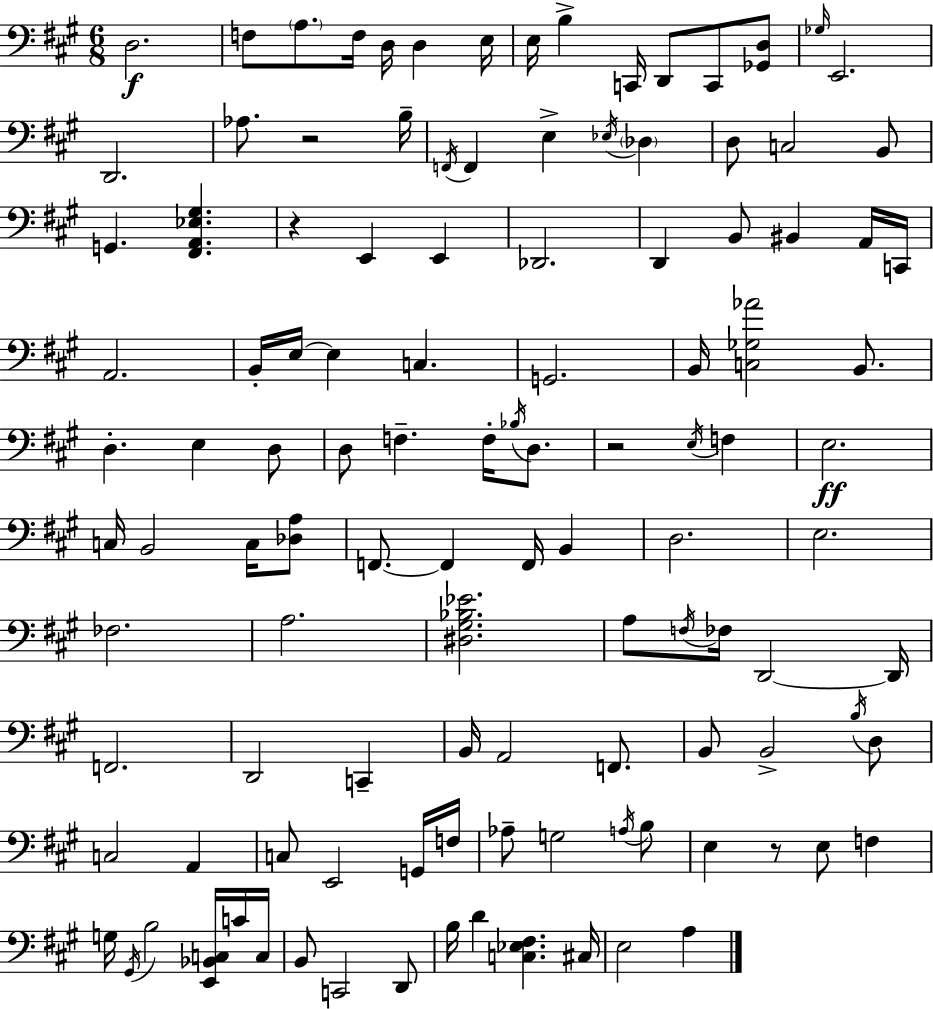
X:1
T:
M:6/8
L:1/8
K:A clef=bass
!f!D,6 | =F, A,3/2 =F,/2 D,/2 D,2 E,/2 | E,/2 !accent!B,2 =C,,/2 D,, =C,, [_G,,D,] | {_G,/2} E,,6 |
D,,6 | _A,3/2 z4 !tenuto!B,/2 | {/=F,,/2} =F,,2 !accent!E,2 {/_E,/2} _D,2 | D, =C,4 B,, |
=G,,3 [F,,A,,_E,^G,]3 | z2 E,,2 E,,2 | _D,,6 | D,,2 B,, ^B,,2 A,,/2 =C,,/2 |
A,,6 | .B,,/2 E,/2- E,2 =C,3 | =G,,6 | B,,/2 [=C,_G,_A]4 B,,3/2 |
.D,3 E,2 D, | D, !tenuto!=F,3 .=F,/2 {/_B,/2} D,3/2 | z4 {/E,/2} =F,2 | !ff!E,6 |
=C,/2 B,,4 =C,/2 [_D,A,] | =F,,3/2- =F,,2 =F,,/2 B,,2 | D,6 | E,6 |
_F,6 | A,6 | [^D,G,_B,_E]6 | A, {/=F,/2} _F,/2 D,,4- D,,/2 |
=F,,6 | D,,4 !tenuto!=C,,2 | B,,/2 A,,4 =F,,3/2 | B,, !accent!B,,4 {/B,/2} D, |
=C,4 A,,2 | =C, E,,4 =G,,/2 =F,/2 | !tenuto!_A, =G,4 {/=A,/2} B, | E,2 z E, =F,2 |
=G,/2 {/^G,,/2} B,4 [E,,_B,,=C,]/2 =C/2 =C,/2 | B,, =C,,4 D,, | B,/2 D2 [=C,_E,F,]3 ^C,/2 | E,4 A,2 |]